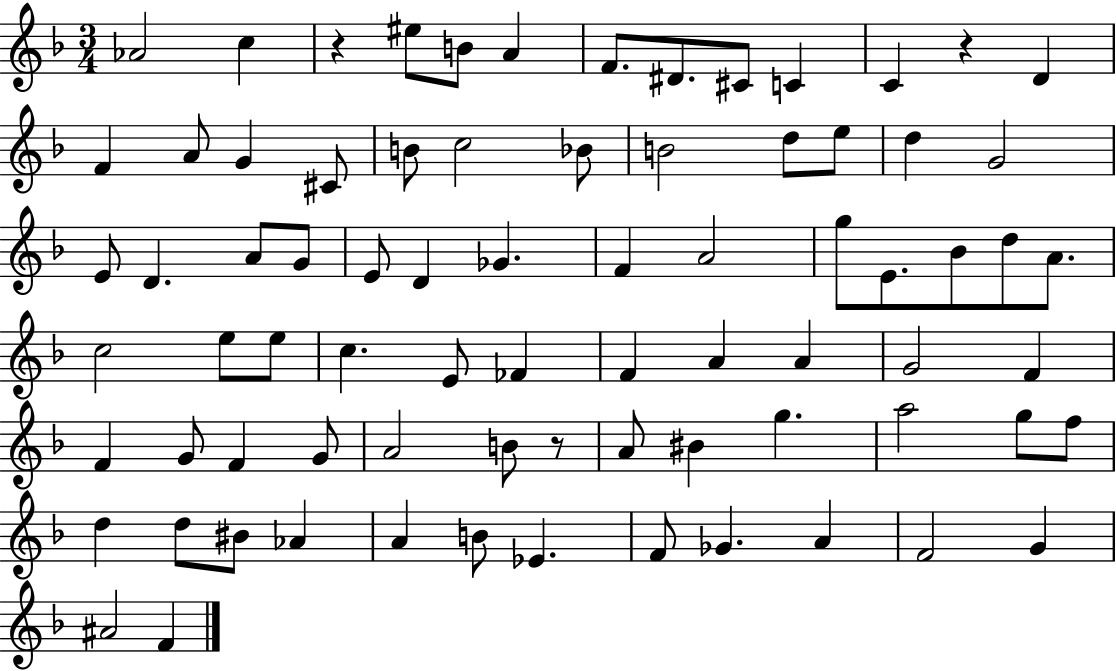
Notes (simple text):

Ab4/h C5/q R/q E#5/e B4/e A4/q F4/e. D#4/e. C#4/e C4/q C4/q R/q D4/q F4/q A4/e G4/q C#4/e B4/e C5/h Bb4/e B4/h D5/e E5/e D5/q G4/h E4/e D4/q. A4/e G4/e E4/e D4/q Gb4/q. F4/q A4/h G5/e E4/e. Bb4/e D5/e A4/e. C5/h E5/e E5/e C5/q. E4/e Fb4/q F4/q A4/q A4/q G4/h F4/q F4/q G4/e F4/q G4/e A4/h B4/e R/e A4/e B#4/q G5/q. A5/h G5/e F5/e D5/q D5/e B#4/e Ab4/q A4/q B4/e Eb4/q. F4/e Gb4/q. A4/q F4/h G4/q A#4/h F4/q